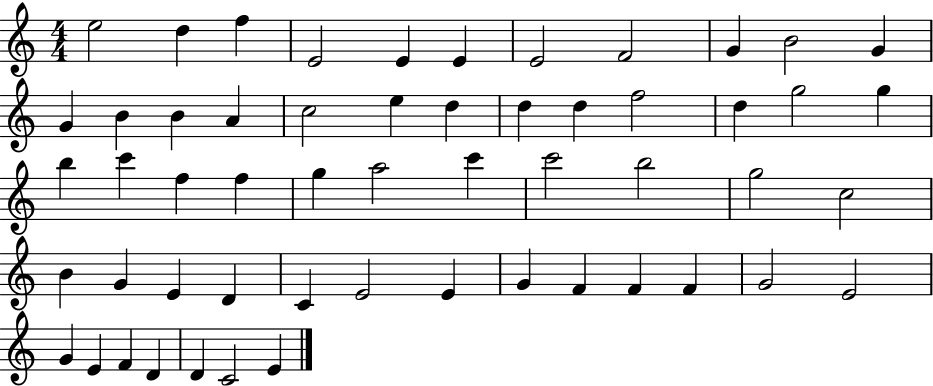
{
  \clef treble
  \numericTimeSignature
  \time 4/4
  \key c \major
  e''2 d''4 f''4 | e'2 e'4 e'4 | e'2 f'2 | g'4 b'2 g'4 | \break g'4 b'4 b'4 a'4 | c''2 e''4 d''4 | d''4 d''4 f''2 | d''4 g''2 g''4 | \break b''4 c'''4 f''4 f''4 | g''4 a''2 c'''4 | c'''2 b''2 | g''2 c''2 | \break b'4 g'4 e'4 d'4 | c'4 e'2 e'4 | g'4 f'4 f'4 f'4 | g'2 e'2 | \break g'4 e'4 f'4 d'4 | d'4 c'2 e'4 | \bar "|."
}